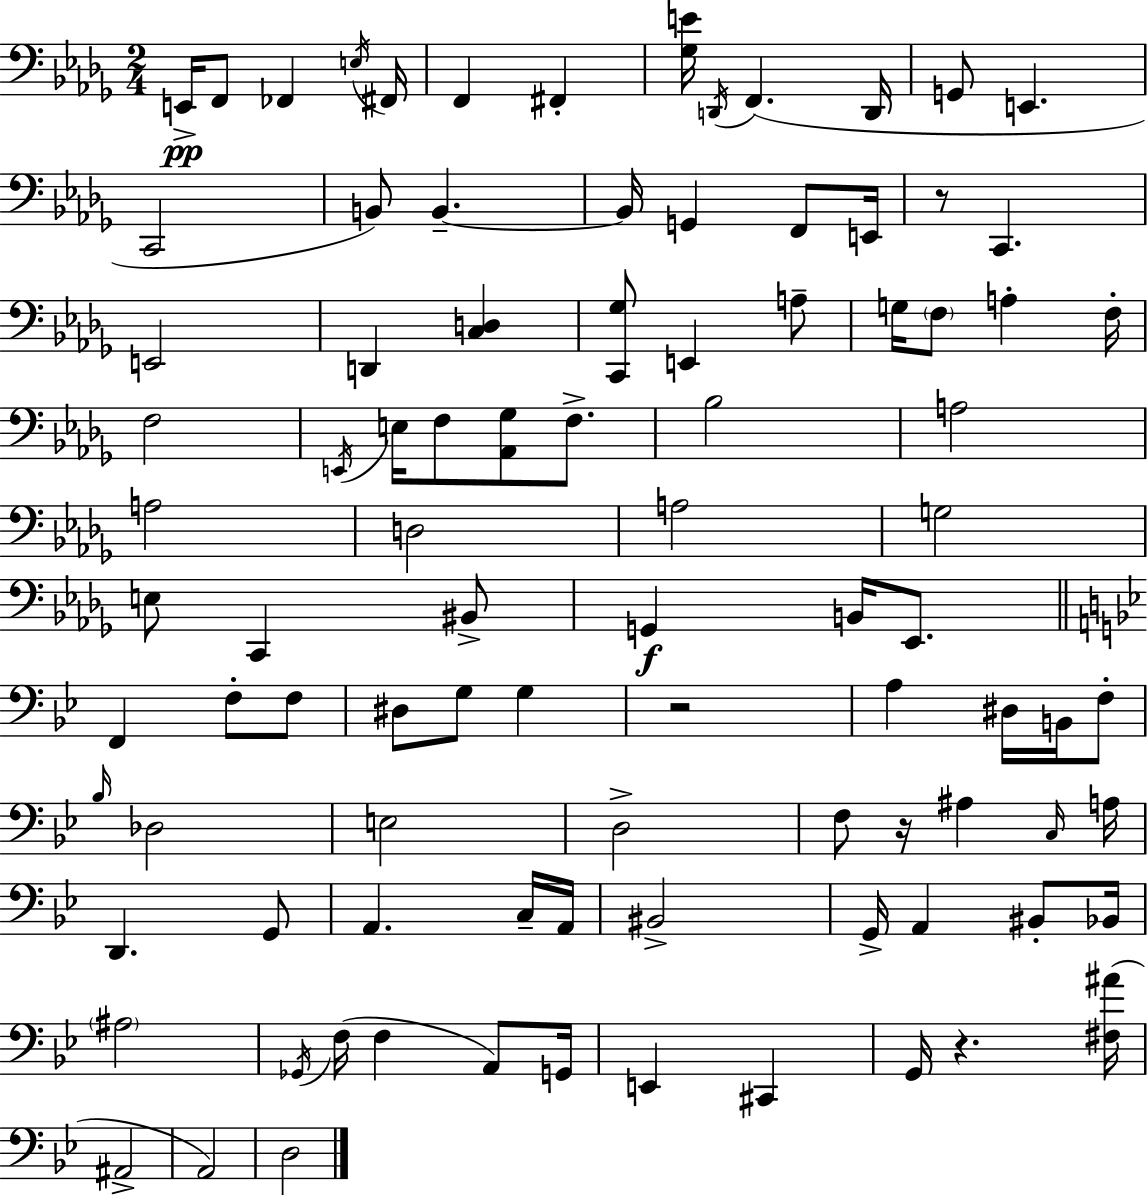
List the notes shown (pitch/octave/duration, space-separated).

E2/s F2/e Fb2/q {E3/s} F#2/s F2/q F#2/q [Gb3,E4]/s {D2/s} F2/q. D2/s G2/e E2/q. C2/h B2/e B2/q. B2/s G2/q F2/e E2/s R/e C2/q. E2/h D2/q [C3,D3]/q [C2,Gb3]/e E2/q A3/e G3/s F3/e A3/q F3/s F3/h {E2/s} E3/s F3/e [Ab2,Gb3]/e F3/e. Bb3/h A3/h A3/h D3/h A3/h G3/h E3/e C2/q B#2/e G2/q B2/s Eb2/e. F2/q F3/e F3/e D#3/e G3/e G3/q R/h A3/q D#3/s B2/s F3/e {Bb3/s} Db3/h E3/h D3/h F3/e R/s A#3/q {C3/s} A3/s D2/q. G2/e A2/q. C3/s A2/s B#2/h G2/s A2/q B#2/e Bb2/s A#3/h {Gb2/s} F3/s F3/q A2/e G2/s E2/q C#2/q G2/s R/q. [F#3,A#4]/s A#2/h A2/h D3/h